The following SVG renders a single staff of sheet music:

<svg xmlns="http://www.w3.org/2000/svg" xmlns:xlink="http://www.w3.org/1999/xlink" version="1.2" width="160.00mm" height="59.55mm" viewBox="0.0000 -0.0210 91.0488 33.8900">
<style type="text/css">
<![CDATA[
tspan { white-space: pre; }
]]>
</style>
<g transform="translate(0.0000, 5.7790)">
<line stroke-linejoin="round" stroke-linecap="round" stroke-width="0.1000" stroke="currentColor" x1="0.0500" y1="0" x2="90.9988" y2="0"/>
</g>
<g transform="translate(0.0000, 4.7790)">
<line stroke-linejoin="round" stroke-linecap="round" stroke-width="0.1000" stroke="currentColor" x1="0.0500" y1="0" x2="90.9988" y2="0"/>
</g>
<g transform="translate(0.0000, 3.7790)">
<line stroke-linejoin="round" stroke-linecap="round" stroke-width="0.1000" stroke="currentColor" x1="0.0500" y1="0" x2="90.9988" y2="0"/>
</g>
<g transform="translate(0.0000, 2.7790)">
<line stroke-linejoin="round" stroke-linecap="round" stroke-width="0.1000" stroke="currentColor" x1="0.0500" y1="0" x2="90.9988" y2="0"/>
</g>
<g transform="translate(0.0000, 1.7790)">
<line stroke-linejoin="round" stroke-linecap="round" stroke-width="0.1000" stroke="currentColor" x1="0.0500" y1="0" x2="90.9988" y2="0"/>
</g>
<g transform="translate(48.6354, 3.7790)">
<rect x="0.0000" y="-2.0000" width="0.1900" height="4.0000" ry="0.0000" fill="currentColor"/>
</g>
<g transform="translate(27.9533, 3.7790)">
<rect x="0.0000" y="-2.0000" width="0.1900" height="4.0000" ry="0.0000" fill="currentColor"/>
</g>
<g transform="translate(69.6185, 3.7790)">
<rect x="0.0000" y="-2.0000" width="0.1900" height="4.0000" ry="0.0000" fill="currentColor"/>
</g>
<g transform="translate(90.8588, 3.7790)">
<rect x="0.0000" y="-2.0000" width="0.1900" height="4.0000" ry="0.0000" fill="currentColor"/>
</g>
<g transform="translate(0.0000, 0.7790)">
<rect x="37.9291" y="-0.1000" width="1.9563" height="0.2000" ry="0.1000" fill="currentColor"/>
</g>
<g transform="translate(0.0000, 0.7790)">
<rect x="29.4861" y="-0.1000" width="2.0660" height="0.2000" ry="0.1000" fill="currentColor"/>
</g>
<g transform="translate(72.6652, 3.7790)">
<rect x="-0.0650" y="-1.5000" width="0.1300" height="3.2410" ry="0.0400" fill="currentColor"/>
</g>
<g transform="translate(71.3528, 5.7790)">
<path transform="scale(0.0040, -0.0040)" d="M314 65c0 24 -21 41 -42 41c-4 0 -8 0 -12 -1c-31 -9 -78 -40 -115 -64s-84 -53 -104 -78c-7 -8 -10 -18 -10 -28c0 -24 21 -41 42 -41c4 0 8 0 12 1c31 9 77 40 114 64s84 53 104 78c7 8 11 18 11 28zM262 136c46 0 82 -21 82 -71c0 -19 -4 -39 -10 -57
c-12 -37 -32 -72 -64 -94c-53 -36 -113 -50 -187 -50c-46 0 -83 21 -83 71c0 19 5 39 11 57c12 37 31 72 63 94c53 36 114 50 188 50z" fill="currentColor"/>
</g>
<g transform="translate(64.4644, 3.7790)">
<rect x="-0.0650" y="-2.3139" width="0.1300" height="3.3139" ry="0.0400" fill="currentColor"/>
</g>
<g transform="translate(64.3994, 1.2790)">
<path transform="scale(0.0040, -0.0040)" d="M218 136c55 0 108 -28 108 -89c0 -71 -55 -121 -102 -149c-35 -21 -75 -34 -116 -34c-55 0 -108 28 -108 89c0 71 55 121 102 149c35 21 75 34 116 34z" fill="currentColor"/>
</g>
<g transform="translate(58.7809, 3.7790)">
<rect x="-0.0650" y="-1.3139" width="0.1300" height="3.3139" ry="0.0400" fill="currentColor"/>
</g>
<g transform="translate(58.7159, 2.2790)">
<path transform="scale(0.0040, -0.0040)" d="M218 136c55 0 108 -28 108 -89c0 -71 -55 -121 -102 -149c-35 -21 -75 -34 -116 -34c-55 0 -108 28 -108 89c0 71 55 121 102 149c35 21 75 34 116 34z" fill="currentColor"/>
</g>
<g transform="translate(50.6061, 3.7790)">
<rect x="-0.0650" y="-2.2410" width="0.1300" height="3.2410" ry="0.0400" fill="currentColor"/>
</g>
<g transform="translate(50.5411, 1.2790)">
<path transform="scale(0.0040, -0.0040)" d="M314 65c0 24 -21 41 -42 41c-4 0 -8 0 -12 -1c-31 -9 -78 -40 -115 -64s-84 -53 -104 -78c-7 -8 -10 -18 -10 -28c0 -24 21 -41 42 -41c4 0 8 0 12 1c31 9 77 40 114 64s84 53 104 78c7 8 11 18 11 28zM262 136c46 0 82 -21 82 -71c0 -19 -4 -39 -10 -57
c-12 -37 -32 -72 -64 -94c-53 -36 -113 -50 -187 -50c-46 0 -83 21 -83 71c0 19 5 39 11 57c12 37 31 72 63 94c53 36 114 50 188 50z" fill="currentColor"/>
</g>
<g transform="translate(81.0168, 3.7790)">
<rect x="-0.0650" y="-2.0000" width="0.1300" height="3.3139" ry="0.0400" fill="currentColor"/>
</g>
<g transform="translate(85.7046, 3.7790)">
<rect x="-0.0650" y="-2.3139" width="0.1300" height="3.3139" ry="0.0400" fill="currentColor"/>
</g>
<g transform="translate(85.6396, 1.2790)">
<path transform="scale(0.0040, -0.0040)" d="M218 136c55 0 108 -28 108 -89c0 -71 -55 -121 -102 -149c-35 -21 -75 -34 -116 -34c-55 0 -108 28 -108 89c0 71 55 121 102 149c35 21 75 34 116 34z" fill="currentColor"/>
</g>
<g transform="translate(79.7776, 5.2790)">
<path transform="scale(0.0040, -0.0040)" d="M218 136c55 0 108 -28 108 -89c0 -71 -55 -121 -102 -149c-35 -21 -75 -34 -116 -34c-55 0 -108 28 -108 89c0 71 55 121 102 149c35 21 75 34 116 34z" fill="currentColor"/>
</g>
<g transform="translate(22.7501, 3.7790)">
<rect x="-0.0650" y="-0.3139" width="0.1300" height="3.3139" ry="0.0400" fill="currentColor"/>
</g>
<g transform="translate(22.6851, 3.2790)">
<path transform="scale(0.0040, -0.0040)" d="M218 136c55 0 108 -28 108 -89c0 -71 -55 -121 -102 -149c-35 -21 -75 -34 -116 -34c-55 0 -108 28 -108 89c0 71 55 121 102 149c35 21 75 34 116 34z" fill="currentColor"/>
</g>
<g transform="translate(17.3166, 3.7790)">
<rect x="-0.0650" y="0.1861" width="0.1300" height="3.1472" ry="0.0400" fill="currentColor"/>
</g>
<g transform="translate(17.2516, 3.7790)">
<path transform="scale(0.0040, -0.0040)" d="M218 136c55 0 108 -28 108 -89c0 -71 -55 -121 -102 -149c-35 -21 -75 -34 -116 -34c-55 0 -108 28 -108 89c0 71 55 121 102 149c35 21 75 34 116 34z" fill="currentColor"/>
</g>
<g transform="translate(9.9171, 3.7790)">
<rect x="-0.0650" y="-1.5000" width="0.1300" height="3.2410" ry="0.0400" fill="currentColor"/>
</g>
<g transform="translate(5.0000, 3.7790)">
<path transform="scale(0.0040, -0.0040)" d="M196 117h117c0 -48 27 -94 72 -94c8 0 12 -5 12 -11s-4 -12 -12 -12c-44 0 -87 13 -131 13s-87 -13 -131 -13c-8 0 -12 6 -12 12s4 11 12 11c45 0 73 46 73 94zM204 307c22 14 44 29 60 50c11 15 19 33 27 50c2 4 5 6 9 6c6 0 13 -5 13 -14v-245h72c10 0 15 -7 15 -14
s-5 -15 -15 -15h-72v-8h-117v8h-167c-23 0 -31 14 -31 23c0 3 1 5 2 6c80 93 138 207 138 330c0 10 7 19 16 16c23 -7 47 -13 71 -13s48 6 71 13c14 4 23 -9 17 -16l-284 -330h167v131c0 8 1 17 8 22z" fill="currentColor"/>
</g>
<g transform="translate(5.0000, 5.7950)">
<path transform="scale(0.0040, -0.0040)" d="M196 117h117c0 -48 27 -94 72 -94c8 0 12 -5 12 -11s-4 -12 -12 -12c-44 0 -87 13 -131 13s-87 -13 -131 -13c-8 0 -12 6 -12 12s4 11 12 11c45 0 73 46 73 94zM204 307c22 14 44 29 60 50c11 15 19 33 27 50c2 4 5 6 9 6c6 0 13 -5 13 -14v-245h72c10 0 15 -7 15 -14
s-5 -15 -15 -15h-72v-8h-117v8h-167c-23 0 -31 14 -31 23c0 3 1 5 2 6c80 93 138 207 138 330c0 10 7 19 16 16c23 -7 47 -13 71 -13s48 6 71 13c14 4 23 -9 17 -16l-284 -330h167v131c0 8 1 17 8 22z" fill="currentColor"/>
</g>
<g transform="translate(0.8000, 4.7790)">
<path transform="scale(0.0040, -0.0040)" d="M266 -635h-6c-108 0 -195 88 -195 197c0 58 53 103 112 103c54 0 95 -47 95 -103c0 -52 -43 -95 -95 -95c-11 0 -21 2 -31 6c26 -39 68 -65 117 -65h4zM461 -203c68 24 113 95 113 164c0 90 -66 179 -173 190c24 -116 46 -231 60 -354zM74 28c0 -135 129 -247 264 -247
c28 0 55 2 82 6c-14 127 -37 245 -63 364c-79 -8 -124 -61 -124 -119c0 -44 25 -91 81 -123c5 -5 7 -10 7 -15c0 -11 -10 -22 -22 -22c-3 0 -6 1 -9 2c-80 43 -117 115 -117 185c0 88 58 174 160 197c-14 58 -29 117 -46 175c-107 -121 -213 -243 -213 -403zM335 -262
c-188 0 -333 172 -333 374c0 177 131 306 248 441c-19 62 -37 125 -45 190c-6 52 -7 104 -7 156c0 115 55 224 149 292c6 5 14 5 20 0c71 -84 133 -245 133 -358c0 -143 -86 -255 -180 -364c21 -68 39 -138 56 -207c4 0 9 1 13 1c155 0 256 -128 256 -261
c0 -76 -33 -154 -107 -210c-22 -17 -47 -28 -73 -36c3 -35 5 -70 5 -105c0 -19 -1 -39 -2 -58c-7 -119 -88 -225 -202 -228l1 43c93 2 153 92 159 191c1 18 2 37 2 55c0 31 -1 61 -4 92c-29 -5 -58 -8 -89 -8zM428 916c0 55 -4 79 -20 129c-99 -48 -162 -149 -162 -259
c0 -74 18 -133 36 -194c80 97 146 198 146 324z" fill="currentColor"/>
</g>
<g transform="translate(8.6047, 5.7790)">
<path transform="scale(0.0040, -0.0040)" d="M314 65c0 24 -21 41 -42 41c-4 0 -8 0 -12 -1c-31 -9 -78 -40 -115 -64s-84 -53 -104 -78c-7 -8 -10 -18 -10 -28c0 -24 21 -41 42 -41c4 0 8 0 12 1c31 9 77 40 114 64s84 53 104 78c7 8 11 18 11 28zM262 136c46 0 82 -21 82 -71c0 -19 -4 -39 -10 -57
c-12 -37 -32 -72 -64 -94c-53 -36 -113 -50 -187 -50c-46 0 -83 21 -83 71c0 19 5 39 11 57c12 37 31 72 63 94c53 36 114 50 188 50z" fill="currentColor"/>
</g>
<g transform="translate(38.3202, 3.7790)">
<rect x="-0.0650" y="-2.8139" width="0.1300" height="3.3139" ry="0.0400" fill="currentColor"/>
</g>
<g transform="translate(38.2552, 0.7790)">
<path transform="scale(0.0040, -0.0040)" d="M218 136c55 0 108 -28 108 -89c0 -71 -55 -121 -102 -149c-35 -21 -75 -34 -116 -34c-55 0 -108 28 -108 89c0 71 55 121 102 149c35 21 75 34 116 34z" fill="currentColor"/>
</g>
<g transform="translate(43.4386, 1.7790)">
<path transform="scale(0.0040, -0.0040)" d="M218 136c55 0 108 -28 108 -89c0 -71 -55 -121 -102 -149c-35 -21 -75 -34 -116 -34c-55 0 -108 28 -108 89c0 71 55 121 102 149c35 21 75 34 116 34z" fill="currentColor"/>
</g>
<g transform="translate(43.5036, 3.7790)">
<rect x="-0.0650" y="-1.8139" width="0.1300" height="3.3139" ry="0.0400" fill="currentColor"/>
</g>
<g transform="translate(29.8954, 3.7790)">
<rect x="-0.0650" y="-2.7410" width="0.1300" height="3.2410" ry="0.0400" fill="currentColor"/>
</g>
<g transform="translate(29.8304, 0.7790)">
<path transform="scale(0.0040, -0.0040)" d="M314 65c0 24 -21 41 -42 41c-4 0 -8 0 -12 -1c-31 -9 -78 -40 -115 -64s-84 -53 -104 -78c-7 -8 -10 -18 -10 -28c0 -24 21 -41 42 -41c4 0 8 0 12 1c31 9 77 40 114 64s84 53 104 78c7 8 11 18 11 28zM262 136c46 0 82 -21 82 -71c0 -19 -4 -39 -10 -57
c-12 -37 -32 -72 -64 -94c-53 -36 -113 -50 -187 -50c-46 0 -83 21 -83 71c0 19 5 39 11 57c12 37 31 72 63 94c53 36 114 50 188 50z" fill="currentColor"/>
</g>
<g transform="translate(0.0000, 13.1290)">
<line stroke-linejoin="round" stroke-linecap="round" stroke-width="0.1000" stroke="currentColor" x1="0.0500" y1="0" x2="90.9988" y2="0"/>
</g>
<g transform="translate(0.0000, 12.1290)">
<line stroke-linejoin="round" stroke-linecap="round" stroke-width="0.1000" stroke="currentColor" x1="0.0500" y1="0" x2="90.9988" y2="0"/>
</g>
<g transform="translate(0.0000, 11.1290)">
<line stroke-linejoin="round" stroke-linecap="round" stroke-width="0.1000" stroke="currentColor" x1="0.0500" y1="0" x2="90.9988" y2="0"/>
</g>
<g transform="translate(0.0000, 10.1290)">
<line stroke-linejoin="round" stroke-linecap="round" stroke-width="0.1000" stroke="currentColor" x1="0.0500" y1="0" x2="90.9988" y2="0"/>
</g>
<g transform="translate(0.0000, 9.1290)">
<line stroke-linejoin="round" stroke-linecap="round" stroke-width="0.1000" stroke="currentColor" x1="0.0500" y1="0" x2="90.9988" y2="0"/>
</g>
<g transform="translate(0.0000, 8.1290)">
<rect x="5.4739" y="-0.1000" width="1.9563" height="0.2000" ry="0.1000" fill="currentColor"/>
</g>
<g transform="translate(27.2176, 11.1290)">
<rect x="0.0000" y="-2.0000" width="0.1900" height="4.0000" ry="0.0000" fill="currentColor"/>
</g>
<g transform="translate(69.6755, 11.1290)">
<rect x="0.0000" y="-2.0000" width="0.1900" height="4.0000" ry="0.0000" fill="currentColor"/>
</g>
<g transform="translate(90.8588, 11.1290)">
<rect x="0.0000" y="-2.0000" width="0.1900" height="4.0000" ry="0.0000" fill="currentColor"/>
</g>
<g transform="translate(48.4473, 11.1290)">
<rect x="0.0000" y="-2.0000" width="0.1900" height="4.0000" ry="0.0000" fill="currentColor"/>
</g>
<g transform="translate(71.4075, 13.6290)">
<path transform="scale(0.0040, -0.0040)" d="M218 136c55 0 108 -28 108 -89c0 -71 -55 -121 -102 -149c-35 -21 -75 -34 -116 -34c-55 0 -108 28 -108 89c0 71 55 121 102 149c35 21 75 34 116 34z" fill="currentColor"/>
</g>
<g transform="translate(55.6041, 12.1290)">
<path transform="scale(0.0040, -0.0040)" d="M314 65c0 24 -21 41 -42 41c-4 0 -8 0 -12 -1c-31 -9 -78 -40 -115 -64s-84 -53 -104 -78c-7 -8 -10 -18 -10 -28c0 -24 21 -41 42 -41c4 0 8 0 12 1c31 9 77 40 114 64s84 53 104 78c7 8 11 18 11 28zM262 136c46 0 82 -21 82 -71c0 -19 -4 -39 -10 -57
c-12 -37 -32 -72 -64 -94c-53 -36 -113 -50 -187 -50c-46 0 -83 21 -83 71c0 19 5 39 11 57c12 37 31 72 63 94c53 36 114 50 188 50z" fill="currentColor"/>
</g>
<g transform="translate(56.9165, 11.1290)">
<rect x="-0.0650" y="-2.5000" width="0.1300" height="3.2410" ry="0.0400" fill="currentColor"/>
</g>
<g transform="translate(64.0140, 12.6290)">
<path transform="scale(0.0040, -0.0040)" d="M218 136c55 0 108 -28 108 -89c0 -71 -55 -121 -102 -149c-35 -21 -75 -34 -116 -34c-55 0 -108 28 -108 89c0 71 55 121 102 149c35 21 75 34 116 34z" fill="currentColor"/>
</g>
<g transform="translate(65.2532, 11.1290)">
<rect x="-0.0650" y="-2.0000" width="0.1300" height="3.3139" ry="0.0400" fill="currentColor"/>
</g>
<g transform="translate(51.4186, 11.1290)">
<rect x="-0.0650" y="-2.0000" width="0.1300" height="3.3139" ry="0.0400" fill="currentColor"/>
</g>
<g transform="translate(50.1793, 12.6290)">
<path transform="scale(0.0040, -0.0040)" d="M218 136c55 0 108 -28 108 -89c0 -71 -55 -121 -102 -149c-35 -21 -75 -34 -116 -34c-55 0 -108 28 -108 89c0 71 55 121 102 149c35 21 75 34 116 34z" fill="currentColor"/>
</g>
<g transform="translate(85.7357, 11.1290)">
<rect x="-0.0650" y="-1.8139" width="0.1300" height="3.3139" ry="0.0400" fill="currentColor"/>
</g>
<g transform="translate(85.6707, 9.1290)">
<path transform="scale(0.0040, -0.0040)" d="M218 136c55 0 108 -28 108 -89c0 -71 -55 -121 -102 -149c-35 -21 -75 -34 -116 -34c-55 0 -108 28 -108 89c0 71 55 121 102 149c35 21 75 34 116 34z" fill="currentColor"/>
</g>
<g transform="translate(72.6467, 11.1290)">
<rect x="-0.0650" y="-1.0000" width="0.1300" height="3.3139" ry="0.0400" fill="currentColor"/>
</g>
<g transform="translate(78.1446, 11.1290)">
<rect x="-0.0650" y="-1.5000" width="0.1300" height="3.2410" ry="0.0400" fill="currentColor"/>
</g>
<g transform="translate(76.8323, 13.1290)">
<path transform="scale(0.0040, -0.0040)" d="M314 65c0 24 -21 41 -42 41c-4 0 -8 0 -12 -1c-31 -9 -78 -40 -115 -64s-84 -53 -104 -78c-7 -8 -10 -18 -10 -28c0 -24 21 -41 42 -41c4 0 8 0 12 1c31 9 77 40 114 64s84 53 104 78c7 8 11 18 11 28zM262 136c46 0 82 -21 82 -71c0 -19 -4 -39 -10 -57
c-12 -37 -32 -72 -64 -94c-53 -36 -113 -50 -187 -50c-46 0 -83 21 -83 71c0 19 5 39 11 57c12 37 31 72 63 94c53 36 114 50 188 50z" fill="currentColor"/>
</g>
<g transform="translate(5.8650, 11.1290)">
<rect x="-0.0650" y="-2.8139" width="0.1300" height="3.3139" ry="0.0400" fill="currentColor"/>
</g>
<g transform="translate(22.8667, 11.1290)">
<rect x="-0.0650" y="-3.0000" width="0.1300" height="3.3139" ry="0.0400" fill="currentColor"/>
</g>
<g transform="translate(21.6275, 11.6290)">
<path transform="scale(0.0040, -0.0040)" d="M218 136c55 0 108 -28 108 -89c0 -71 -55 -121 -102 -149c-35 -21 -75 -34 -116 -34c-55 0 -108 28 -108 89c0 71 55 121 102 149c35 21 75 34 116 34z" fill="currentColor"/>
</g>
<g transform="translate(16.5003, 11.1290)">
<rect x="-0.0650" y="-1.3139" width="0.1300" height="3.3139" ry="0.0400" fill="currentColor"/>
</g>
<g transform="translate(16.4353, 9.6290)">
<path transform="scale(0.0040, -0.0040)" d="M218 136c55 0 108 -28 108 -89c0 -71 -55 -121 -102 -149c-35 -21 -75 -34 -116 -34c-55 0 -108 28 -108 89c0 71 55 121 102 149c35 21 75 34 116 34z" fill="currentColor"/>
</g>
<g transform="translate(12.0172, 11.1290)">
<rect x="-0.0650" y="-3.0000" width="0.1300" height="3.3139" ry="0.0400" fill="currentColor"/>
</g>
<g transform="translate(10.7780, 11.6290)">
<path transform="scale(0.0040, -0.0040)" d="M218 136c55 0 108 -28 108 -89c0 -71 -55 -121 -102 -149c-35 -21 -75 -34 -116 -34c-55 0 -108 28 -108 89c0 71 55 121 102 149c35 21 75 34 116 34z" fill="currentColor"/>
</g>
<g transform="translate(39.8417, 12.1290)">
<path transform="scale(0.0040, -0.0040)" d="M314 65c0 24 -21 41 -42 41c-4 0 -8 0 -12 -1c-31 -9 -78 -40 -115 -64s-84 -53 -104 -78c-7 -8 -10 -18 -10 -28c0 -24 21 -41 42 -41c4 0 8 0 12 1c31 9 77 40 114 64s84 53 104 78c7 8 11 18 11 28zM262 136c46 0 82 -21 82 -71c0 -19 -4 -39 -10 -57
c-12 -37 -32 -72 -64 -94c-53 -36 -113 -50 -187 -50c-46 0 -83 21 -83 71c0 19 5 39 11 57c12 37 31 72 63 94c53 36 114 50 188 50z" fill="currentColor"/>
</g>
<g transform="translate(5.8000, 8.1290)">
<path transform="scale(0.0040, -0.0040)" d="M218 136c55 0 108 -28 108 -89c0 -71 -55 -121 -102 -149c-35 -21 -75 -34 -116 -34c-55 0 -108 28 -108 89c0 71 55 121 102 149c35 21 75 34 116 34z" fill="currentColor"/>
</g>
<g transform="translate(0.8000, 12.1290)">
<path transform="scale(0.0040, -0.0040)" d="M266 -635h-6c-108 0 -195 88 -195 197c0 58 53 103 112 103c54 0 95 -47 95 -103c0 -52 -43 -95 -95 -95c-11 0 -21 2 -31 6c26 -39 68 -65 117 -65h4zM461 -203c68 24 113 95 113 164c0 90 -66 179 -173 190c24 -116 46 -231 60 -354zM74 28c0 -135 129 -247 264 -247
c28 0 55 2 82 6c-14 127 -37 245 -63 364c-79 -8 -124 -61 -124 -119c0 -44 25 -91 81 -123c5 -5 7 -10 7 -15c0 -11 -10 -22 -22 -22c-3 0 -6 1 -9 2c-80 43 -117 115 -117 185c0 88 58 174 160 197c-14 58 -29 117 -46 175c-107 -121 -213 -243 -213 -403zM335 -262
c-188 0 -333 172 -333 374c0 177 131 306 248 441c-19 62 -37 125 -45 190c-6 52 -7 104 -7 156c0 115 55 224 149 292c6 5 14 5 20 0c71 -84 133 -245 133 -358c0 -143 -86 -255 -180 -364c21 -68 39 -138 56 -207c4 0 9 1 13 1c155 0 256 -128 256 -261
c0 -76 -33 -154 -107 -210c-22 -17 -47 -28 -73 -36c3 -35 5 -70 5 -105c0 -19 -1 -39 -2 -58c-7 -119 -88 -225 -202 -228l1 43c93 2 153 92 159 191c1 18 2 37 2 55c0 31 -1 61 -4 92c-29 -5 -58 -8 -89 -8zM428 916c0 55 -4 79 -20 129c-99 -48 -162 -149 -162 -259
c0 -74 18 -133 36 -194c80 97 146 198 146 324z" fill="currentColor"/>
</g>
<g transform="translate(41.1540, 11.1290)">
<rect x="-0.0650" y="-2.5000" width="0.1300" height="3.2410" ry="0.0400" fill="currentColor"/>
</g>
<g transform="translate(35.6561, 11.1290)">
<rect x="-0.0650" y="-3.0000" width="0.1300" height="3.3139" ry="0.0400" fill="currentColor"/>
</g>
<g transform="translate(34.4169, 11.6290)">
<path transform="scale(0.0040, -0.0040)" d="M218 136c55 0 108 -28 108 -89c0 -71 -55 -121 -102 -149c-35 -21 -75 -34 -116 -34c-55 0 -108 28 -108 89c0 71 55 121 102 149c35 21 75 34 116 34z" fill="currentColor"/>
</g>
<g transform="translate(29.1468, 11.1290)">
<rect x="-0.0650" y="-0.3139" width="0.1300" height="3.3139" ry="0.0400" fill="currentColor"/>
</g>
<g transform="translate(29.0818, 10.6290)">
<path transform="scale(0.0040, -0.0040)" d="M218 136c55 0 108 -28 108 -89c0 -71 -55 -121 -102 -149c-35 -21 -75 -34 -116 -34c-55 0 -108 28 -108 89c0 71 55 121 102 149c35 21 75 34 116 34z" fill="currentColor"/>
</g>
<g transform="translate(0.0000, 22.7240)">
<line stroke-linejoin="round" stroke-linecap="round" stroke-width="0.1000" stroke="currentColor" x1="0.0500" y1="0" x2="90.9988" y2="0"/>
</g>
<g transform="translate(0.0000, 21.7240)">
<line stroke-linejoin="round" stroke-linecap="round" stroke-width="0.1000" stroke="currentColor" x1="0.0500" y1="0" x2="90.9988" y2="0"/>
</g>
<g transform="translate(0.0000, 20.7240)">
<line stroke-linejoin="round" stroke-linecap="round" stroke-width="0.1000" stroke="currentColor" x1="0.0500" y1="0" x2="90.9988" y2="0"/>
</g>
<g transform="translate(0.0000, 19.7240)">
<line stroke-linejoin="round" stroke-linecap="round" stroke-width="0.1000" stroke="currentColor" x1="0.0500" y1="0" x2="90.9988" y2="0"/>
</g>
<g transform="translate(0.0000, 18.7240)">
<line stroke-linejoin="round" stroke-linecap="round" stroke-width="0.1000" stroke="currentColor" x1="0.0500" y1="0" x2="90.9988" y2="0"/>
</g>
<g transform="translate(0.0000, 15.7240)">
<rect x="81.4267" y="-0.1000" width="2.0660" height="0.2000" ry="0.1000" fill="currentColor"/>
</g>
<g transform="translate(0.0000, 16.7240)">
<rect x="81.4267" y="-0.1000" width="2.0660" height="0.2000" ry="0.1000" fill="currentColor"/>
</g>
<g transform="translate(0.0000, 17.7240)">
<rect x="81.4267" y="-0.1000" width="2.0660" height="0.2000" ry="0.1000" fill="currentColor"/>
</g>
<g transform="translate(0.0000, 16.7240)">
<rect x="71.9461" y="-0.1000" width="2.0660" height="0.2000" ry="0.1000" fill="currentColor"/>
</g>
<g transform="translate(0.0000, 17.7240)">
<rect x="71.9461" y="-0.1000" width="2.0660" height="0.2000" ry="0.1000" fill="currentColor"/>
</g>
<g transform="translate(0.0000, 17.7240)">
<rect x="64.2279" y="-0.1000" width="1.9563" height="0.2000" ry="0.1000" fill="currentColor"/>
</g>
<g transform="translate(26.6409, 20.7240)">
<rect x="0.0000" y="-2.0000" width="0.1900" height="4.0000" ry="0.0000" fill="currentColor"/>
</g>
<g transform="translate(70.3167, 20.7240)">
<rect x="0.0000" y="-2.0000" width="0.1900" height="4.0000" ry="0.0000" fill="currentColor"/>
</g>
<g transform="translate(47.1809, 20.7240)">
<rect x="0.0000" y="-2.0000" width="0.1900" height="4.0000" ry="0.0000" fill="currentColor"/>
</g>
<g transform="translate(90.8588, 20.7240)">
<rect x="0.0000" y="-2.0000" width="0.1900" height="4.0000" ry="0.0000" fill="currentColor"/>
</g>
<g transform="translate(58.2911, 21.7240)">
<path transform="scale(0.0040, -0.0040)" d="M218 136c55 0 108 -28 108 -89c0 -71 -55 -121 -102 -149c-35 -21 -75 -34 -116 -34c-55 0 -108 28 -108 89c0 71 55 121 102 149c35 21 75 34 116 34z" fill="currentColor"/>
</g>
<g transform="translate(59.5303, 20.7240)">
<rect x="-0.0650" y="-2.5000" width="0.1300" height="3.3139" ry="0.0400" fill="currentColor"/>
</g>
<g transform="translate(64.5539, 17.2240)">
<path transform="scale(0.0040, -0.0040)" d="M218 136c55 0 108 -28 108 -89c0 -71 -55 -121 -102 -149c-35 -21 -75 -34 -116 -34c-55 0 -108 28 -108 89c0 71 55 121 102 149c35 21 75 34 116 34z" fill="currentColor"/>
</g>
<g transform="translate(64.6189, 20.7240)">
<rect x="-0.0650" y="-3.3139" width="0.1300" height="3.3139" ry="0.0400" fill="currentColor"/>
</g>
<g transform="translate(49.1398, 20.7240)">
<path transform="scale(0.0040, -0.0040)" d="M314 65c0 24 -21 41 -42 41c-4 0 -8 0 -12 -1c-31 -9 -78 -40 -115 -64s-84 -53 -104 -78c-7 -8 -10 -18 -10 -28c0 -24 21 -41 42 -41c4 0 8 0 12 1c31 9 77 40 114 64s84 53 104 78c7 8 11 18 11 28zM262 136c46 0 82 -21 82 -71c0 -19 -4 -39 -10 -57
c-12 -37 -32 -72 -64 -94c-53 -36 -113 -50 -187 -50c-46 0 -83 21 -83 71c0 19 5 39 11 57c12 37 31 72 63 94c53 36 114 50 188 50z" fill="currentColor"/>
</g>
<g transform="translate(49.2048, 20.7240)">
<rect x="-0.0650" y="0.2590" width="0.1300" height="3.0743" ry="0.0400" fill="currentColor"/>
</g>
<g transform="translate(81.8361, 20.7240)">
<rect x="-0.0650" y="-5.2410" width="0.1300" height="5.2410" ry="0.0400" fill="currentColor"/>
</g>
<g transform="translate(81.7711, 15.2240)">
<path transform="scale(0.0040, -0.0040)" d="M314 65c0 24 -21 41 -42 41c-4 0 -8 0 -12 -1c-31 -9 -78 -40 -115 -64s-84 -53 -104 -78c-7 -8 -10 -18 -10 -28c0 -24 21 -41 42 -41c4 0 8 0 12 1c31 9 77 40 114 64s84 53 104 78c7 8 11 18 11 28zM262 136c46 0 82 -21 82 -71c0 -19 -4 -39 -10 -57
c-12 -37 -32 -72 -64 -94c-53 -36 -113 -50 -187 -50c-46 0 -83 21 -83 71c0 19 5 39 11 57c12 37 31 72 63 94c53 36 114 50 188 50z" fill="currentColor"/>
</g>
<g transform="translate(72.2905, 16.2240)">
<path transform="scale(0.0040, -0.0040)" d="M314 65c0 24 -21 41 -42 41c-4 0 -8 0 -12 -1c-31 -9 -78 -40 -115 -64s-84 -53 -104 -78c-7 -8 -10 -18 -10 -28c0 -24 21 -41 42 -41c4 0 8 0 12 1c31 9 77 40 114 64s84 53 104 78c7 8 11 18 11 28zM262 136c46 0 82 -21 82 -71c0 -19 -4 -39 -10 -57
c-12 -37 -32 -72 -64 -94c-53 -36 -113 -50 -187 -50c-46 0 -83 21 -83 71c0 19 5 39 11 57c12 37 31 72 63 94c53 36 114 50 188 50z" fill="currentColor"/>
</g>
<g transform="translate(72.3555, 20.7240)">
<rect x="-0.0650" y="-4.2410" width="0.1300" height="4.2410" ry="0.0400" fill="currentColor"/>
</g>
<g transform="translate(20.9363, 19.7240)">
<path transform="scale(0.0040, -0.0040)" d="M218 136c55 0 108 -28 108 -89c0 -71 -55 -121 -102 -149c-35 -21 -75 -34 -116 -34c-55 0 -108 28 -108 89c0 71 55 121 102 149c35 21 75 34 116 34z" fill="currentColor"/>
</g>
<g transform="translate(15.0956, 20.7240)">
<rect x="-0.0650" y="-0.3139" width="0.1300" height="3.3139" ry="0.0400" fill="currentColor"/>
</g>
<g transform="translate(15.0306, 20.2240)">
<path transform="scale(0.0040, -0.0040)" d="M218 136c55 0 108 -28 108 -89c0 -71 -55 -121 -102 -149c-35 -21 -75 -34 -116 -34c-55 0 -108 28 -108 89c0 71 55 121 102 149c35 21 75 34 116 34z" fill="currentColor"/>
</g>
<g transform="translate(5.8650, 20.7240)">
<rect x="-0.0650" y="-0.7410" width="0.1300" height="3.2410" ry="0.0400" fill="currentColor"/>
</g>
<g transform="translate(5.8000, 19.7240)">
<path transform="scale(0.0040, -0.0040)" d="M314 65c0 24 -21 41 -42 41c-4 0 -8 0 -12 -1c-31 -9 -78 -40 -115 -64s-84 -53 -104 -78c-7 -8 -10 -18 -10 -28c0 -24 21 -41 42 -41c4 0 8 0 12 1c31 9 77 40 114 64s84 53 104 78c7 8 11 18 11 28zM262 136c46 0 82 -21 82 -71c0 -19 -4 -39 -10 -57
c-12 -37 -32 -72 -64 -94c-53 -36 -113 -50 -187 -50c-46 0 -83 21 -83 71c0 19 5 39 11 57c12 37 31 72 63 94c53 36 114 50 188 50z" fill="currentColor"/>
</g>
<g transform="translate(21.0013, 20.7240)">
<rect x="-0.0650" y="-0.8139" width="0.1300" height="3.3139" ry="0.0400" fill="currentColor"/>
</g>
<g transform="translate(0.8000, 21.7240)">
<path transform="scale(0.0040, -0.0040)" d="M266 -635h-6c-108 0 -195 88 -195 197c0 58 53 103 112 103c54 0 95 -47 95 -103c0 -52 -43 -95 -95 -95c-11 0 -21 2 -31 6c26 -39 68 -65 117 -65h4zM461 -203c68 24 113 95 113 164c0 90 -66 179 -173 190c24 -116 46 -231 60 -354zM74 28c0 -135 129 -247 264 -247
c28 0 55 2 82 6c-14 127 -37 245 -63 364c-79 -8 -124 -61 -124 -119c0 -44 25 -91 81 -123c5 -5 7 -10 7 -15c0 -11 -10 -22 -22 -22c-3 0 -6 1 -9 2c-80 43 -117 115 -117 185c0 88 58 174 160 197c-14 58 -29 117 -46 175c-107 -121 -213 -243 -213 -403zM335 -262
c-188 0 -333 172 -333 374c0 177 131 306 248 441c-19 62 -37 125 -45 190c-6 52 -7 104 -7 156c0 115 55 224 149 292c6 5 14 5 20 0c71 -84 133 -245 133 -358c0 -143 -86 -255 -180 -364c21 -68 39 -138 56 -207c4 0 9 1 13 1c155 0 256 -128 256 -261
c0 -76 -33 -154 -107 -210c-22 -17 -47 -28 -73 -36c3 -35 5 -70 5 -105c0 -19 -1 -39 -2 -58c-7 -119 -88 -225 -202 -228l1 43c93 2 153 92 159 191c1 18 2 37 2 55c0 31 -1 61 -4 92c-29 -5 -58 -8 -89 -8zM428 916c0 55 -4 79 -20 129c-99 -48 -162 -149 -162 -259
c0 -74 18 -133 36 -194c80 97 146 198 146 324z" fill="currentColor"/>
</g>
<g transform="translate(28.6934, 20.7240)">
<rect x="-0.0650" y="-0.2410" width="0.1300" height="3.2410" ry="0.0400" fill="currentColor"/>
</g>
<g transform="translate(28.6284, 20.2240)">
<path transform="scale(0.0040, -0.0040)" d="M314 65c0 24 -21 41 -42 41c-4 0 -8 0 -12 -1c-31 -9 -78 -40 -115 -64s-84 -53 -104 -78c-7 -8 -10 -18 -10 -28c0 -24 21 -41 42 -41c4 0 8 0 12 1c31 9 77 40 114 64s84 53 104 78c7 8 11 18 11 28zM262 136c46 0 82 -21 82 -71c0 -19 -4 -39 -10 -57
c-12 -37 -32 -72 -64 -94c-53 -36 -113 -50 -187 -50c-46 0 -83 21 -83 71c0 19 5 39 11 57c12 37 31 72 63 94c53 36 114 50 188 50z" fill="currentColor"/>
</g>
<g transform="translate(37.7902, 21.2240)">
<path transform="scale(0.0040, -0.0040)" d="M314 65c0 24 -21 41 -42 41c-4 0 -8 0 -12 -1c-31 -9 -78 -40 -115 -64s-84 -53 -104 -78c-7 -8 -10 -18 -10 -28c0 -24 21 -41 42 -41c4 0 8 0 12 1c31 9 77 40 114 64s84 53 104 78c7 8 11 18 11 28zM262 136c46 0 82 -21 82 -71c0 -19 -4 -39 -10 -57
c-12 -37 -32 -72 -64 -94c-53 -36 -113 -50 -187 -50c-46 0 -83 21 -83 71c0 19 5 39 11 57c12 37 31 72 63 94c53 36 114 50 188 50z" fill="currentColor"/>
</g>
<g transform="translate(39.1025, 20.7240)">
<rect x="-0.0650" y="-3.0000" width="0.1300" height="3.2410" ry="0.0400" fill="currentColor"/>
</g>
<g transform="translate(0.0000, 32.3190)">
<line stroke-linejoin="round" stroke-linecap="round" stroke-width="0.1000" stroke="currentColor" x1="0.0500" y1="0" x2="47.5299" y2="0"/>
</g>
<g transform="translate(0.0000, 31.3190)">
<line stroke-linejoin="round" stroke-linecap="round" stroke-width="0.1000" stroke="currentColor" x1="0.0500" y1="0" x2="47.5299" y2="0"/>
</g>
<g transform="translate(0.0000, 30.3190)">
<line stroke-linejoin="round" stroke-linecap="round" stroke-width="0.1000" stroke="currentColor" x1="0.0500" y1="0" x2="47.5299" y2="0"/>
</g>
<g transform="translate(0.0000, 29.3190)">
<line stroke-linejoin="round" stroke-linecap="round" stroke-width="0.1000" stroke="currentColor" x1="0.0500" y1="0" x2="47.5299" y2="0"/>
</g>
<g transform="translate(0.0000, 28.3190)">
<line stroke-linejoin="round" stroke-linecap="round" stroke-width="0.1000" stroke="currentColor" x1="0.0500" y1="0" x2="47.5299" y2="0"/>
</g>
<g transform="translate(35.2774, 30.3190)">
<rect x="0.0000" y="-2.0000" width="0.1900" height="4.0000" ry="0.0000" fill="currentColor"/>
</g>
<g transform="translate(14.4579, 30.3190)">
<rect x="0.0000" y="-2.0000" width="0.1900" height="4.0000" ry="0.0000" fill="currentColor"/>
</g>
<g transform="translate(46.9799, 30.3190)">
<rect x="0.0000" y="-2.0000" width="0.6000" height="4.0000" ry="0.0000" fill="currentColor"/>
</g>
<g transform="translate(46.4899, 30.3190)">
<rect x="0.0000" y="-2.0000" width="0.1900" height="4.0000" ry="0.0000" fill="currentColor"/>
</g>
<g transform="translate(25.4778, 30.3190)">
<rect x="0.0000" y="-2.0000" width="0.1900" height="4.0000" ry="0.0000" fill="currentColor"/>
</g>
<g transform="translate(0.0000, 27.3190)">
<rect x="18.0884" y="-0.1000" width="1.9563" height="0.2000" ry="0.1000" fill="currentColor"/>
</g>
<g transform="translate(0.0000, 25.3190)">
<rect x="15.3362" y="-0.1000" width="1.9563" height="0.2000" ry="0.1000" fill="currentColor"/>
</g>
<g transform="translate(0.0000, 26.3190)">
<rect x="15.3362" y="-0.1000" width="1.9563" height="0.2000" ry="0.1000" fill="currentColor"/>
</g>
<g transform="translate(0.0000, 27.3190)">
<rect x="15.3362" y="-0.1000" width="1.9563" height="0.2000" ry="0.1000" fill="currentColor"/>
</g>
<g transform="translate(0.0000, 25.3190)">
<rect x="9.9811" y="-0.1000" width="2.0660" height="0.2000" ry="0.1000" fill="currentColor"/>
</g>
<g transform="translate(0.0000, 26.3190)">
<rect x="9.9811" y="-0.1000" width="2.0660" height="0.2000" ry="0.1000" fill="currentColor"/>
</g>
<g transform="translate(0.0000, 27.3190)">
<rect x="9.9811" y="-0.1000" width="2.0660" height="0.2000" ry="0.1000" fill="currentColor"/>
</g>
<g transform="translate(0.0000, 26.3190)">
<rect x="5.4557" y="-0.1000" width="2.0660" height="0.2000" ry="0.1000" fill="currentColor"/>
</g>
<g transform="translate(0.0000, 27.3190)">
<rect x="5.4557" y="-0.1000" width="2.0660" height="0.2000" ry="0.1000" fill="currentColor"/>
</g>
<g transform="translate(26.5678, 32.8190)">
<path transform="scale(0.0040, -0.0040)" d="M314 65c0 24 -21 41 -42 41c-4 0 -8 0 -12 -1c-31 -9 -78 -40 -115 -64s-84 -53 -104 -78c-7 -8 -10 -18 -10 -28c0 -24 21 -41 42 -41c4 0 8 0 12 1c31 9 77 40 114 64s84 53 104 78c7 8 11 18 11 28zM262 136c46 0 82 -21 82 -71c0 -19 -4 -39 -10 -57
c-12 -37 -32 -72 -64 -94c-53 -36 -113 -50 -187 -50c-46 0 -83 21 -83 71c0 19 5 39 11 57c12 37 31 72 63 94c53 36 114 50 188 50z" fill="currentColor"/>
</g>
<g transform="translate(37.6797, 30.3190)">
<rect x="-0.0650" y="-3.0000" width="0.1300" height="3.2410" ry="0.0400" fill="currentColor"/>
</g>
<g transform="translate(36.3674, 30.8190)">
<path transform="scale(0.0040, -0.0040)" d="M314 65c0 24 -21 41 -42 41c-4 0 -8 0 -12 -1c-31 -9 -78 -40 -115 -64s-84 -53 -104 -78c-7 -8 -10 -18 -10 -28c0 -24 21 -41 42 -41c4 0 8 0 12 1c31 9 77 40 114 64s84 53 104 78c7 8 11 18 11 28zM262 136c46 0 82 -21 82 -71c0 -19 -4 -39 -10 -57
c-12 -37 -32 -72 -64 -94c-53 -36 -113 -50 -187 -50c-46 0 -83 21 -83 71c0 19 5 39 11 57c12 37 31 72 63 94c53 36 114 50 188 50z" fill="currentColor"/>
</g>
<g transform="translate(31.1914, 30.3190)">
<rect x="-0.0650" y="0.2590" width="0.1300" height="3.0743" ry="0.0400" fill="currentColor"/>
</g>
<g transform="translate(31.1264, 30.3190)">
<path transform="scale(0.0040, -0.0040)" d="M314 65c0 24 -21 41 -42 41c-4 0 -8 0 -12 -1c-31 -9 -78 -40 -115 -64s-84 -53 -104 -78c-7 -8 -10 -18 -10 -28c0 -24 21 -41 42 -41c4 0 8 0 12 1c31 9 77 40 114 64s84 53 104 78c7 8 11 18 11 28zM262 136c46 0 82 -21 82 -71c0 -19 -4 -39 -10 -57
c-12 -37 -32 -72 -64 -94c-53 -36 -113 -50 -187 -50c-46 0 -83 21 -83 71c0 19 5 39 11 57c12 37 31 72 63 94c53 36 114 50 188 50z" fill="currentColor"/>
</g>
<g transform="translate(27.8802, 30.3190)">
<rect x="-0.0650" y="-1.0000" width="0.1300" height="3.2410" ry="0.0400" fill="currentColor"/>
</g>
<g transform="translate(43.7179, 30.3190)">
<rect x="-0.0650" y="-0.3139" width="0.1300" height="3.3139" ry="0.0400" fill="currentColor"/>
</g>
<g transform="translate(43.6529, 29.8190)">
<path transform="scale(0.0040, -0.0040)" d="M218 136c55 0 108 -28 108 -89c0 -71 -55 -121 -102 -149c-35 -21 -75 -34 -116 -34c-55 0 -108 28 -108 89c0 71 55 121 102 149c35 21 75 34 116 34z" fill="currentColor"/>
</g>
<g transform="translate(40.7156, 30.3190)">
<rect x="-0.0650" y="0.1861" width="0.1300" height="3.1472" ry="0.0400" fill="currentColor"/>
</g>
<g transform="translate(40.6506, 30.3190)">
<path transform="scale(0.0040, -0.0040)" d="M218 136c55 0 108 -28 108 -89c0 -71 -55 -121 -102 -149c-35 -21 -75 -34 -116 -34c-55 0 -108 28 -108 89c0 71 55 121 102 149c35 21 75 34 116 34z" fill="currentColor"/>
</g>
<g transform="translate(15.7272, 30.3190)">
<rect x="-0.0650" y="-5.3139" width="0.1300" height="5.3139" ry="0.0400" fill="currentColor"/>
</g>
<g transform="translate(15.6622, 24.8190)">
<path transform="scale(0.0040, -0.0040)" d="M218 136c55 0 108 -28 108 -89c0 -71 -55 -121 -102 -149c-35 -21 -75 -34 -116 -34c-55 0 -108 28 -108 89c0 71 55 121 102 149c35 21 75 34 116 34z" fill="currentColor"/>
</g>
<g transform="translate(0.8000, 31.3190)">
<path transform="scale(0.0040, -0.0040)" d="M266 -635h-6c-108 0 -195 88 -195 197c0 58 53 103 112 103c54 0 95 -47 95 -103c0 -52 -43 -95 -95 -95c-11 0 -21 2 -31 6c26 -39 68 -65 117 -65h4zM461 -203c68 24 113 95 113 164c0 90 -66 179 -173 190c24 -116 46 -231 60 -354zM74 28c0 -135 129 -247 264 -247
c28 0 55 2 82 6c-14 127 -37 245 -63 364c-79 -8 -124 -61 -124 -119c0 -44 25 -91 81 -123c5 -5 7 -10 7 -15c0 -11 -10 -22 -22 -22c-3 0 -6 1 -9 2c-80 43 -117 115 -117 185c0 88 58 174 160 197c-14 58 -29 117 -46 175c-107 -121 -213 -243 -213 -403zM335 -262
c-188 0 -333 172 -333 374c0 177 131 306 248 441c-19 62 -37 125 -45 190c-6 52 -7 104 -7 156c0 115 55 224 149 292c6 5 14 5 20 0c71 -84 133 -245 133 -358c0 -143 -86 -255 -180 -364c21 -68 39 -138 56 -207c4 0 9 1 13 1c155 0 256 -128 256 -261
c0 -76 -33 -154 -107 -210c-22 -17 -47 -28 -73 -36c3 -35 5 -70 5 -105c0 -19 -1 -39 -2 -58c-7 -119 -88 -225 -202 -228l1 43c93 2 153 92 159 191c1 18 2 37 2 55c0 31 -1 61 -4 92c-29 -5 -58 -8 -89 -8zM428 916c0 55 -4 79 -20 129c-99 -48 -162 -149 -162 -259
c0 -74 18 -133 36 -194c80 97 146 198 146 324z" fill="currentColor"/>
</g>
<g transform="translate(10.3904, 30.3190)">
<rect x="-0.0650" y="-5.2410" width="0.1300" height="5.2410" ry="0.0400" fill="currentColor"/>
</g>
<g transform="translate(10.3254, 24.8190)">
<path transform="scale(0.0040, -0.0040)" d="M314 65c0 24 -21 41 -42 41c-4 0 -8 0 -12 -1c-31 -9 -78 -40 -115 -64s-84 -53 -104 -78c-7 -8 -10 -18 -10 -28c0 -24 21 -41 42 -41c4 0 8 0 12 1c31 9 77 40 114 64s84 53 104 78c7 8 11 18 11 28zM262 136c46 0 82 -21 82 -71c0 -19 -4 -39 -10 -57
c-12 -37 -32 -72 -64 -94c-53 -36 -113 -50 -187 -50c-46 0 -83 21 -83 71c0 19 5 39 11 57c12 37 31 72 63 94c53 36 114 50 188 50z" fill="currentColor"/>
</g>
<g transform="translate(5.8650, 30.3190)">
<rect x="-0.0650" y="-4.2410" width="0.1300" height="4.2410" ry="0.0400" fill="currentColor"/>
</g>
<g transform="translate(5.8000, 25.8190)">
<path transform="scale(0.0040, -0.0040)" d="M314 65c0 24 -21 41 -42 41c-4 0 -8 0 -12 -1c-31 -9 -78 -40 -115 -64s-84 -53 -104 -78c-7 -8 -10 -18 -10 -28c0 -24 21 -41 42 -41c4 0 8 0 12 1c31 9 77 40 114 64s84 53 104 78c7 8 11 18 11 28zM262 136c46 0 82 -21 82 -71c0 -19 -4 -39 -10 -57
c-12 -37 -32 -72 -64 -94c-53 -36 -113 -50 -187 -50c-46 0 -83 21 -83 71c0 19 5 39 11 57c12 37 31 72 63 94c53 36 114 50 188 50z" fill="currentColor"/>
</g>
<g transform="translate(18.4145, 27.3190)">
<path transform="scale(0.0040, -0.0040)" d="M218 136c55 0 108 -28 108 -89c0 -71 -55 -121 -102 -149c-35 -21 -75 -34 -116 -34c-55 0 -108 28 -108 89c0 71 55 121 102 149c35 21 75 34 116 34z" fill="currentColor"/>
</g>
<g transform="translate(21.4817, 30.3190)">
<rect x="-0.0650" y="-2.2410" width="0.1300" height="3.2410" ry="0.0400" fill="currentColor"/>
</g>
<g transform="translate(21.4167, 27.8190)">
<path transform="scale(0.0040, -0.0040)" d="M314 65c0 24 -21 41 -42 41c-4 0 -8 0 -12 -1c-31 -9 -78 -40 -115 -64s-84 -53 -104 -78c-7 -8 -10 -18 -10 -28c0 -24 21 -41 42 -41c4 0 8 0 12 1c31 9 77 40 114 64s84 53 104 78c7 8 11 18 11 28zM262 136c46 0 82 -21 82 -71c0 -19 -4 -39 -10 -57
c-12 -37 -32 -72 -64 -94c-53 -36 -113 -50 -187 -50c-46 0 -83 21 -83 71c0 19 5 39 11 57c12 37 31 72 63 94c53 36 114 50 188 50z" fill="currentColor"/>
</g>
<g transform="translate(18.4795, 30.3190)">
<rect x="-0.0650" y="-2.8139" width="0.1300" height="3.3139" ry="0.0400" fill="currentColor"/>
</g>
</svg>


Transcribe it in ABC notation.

X:1
T:
M:4/4
L:1/8
K:C
E4 B2 c2 | a4 a2 f2 | g4 e2 g2 | E4 F2 g2 |
a2 A2 e2 A2 | c2 A2 G4 | F2 G4 F2 | D2 E4 f2 |
d4 c2 d2 | c4 A4 | B4 G2 b2 | d'4 f'4 |
d'4 f'4 | f'2 a2 g4 | D4 B4 | A4 B2 c2 |]